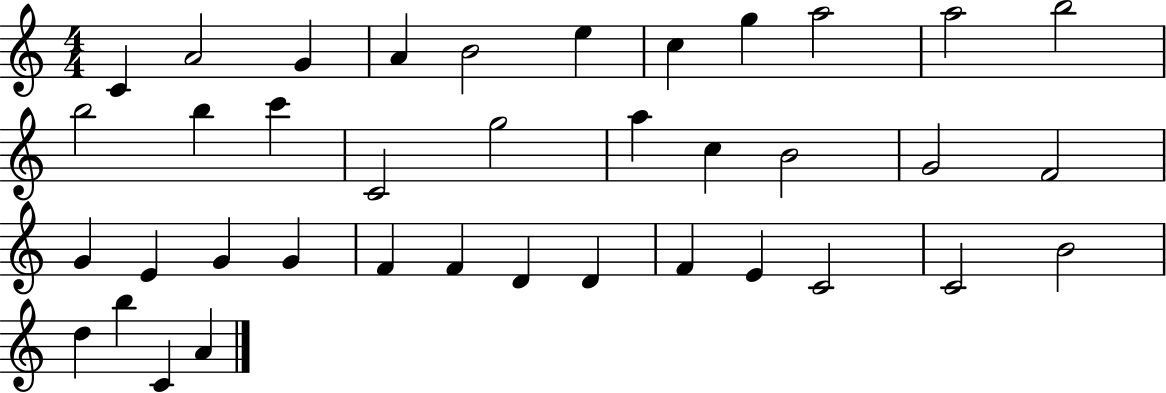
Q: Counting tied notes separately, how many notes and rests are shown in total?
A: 38